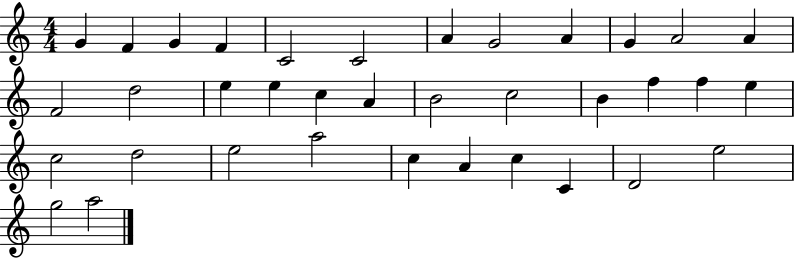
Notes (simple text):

G4/q F4/q G4/q F4/q C4/h C4/h A4/q G4/h A4/q G4/q A4/h A4/q F4/h D5/h E5/q E5/q C5/q A4/q B4/h C5/h B4/q F5/q F5/q E5/q C5/h D5/h E5/h A5/h C5/q A4/q C5/q C4/q D4/h E5/h G5/h A5/h